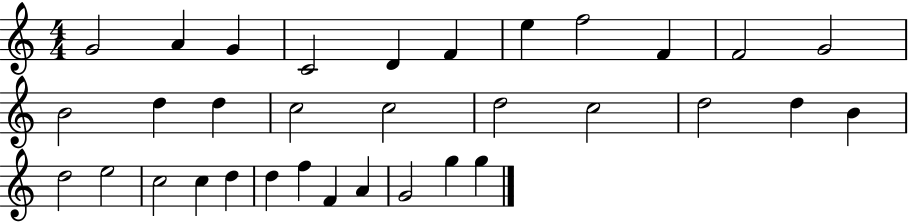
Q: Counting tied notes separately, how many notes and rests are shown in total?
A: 33